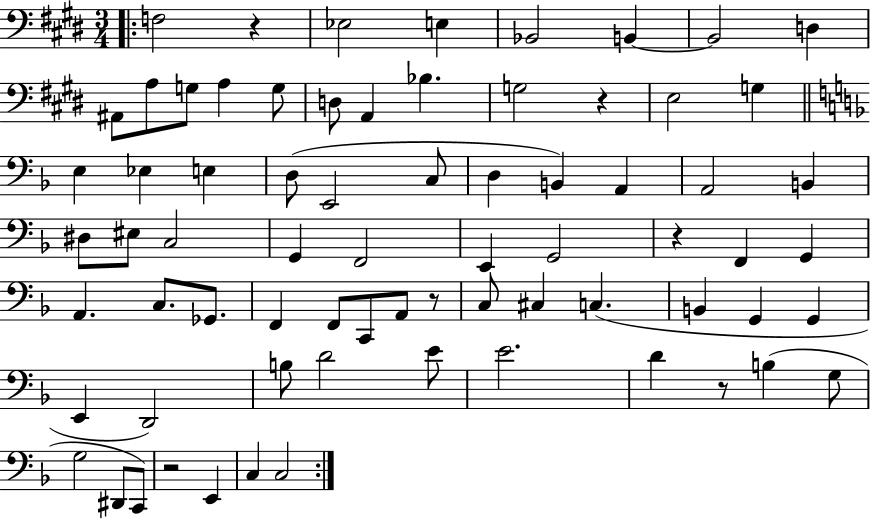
X:1
T:
M:3/4
L:1/8
K:E clef=bass
|: =F,4 z2 | _E,4 =E,2 | _B,,4 =B,,2- | B,,4 =D,2 |
^A,, =A, =G, =A,2 =G, | =D, A,,2 _B,3 | =G,4 z2 | E,4 =G,2 ||
K:Dm clef=bass
E,2 _E,2 =E,2 | (D, E,,4 C, | D,2 =B,,2) A,,2 | A,,4 =B,,2 |
^D, ^E, C,4 | G,,2 F,,4 | E,,2 G,,4 | z2 F,,2 G,,2 |
A,,3 C,3/2 _G,,3/2 | F,,2 F,, C,, A,, z | C, ^C,2 (=C,3 | =B,,2 G,,2 G,,2 |
E,,2 D,,4) | =B, D4 E | E6 | D2 z (=B,2 G, |
G,4 ^D,, C,,) | z4 E,,2 | C,2 C,4 :|